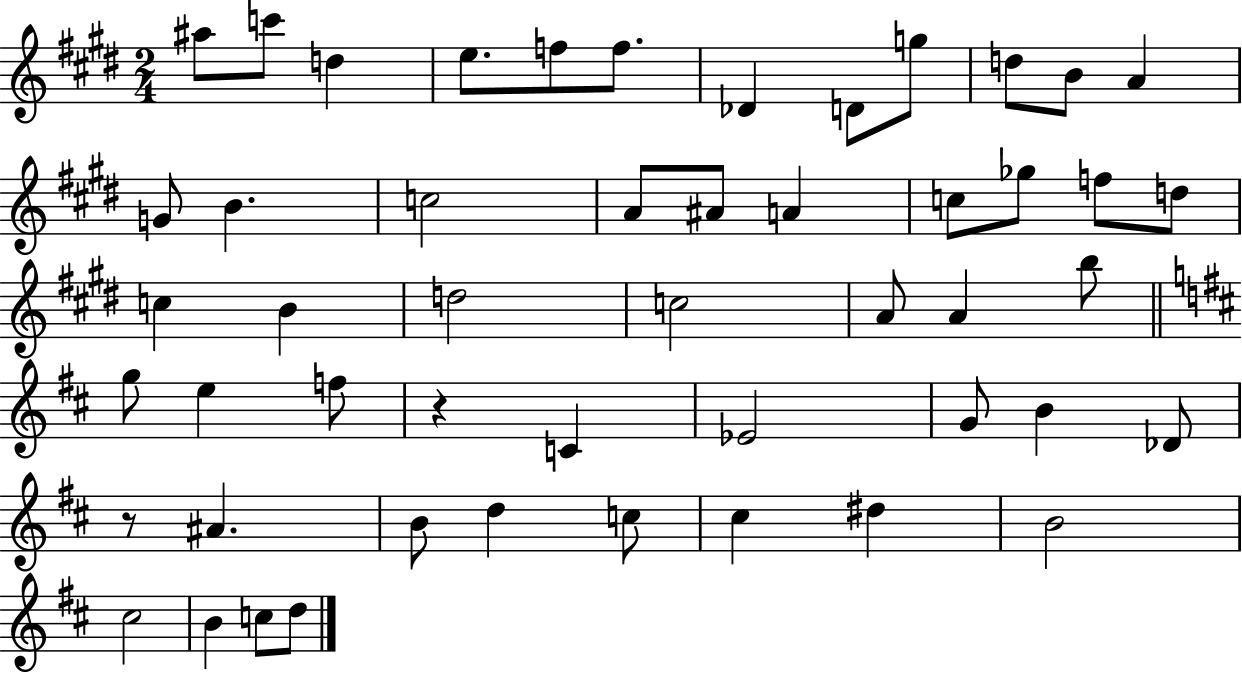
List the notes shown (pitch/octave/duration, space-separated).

A#5/e C6/e D5/q E5/e. F5/e F5/e. Db4/q D4/e G5/e D5/e B4/e A4/q G4/e B4/q. C5/h A4/e A#4/e A4/q C5/e Gb5/e F5/e D5/e C5/q B4/q D5/h C5/h A4/e A4/q B5/e G5/e E5/q F5/e R/q C4/q Eb4/h G4/e B4/q Db4/e R/e A#4/q. B4/e D5/q C5/e C#5/q D#5/q B4/h C#5/h B4/q C5/e D5/e